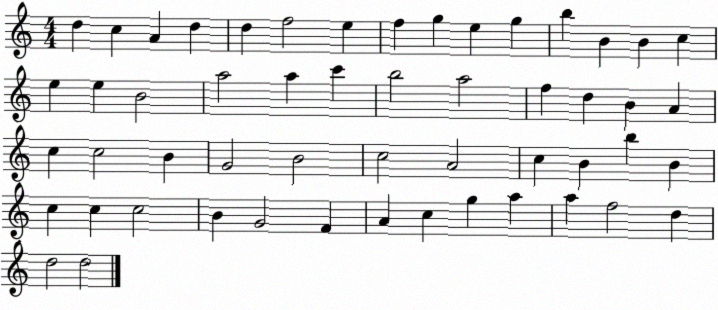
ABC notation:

X:1
T:
M:4/4
L:1/8
K:C
d2 c2 A2 d2 | d2 f4 e2 | f2 g2 e2 g2 | b2 B2 B2 c2 |
e2 e2 B4 | a4 a2 c'2 | b4 a4 | f2 d2 B2 A2 |
c2 c4 B2 | G4 B4 | c4 A4 | c2 B2 b2 B2 |
c2 c2 c4 | B2 G4 F2 | A2 c2 g2 a2 | a2 f4 d2 |
d4 d4 |]